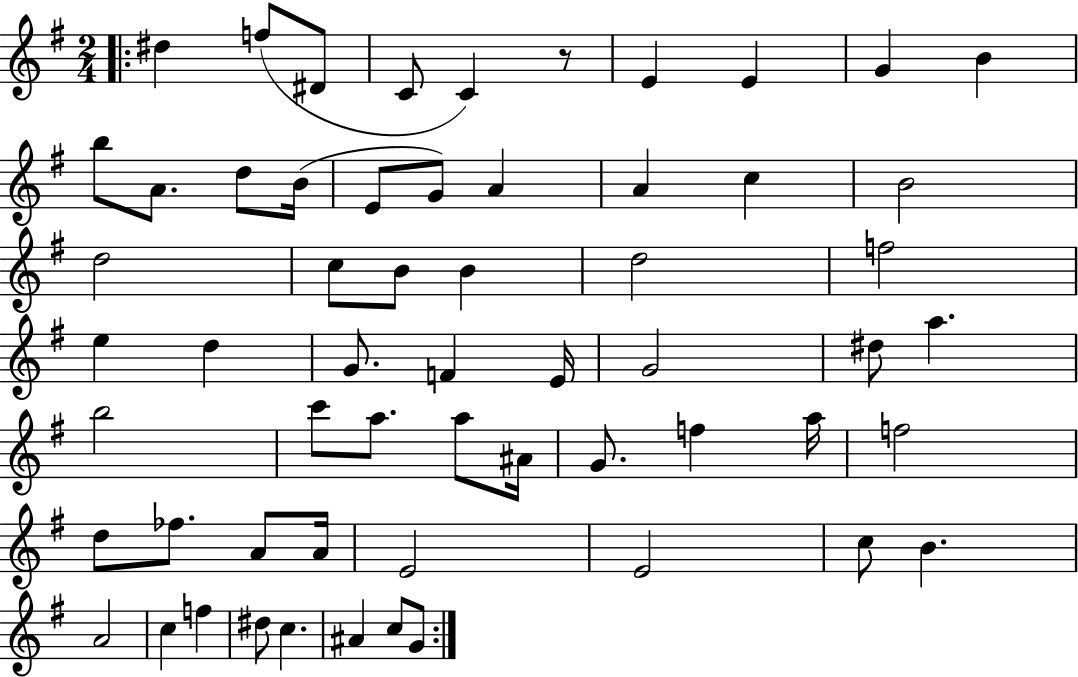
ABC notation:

X:1
T:
M:2/4
L:1/8
K:G
|: ^d2 (=f ^D | C C2) z | E2 E2 | G2 B2 |
b A3/2 d (B/2 | E G) A2 | A2 c2 | B4 |
d4 | c B B2 | d4 | =f4 |
e2 d2 | G3/2 =F2 E/2 | G4 | ^d a3 |
b4 | c' a3/2 a ^A/2 | G3/2 =f2 a/2 | =f4 |
d _f3/2 A A/2 | E4 | E4 | c B3 |
A4 | c2 =f2 | ^d c3 | ^A2 c G :|